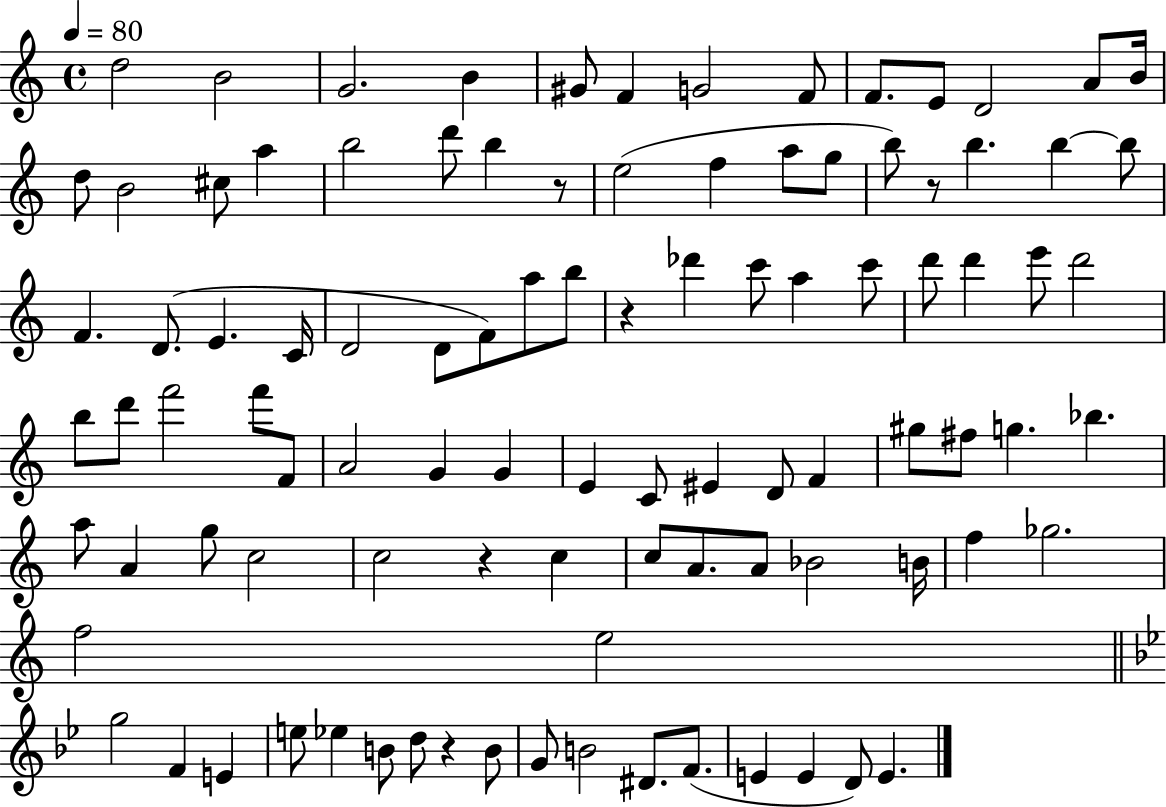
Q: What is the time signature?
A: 4/4